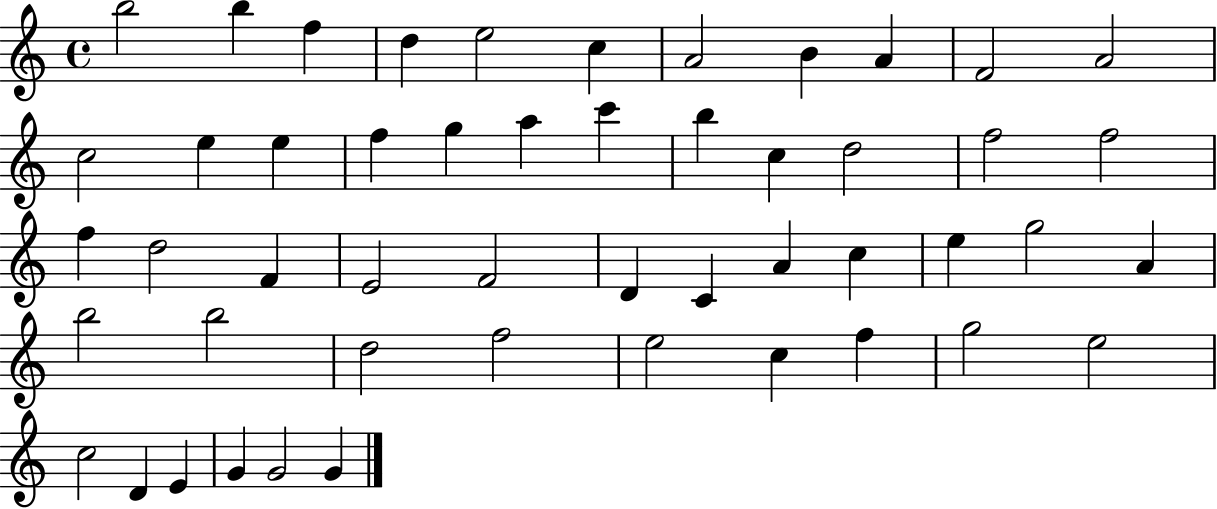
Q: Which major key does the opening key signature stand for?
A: C major